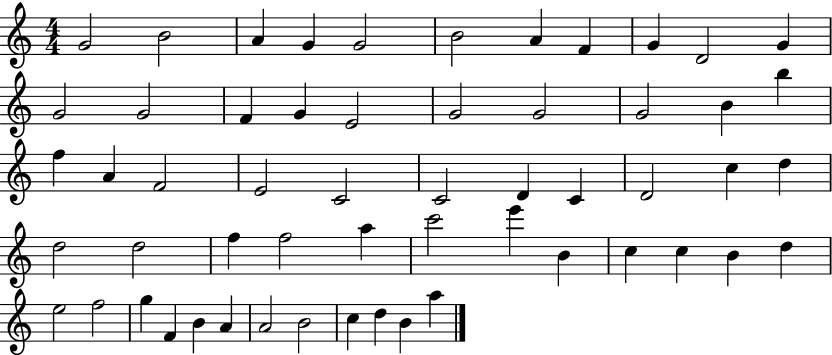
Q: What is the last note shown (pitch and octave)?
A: A5